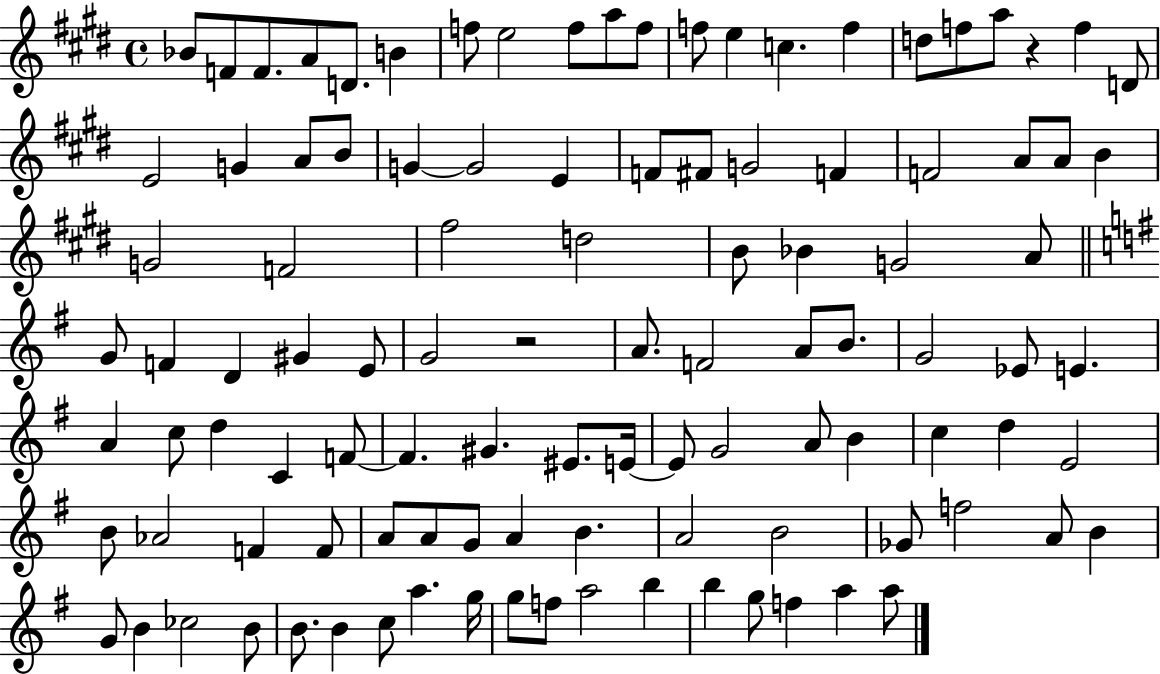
{
  \clef treble
  \time 4/4
  \defaultTimeSignature
  \key e \major
  bes'8 f'8 f'8. a'8 d'8. b'4 | f''8 e''2 f''8 a''8 f''8 | f''8 e''4 c''4. f''4 | d''8 f''8 a''8 r4 f''4 d'8 | \break e'2 g'4 a'8 b'8 | g'4~ g'2 e'4 | f'8 fis'8 g'2 f'4 | f'2 a'8 a'8 b'4 | \break g'2 f'2 | fis''2 d''2 | b'8 bes'4 g'2 a'8 | \bar "||" \break \key g \major g'8 f'4 d'4 gis'4 e'8 | g'2 r2 | a'8. f'2 a'8 b'8. | g'2 ees'8 e'4. | \break a'4 c''8 d''4 c'4 f'8~ | f'4. gis'4. eis'8. e'16~ | e'8 g'2 a'8 b'4 | c''4 d''4 e'2 | \break b'8 aes'2 f'4 f'8 | a'8 a'8 g'8 a'4 b'4. | a'2 b'2 | ges'8 f''2 a'8 b'4 | \break g'8 b'4 ces''2 b'8 | b'8. b'4 c''8 a''4. g''16 | g''8 f''8 a''2 b''4 | b''4 g''8 f''4 a''4 a''8 | \break \bar "|."
}